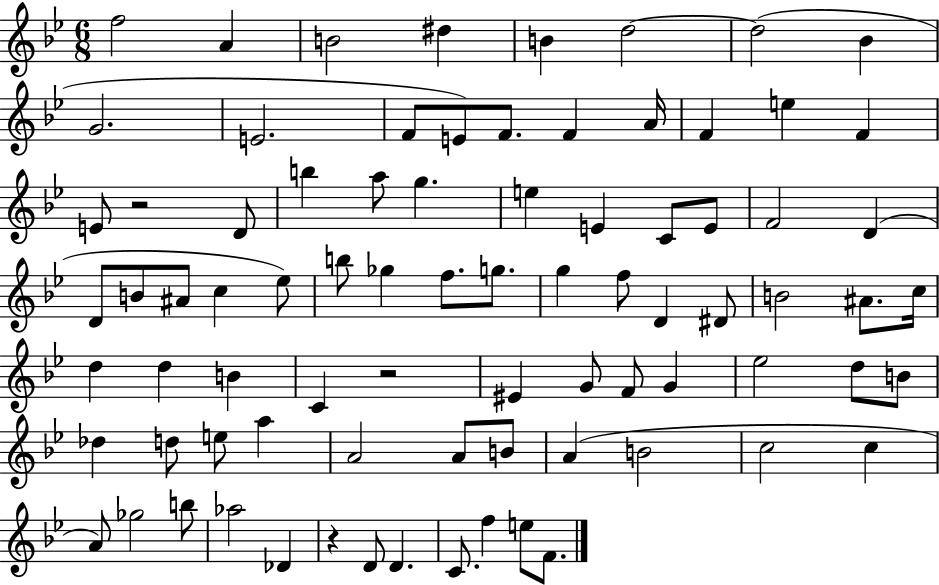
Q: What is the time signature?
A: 6/8